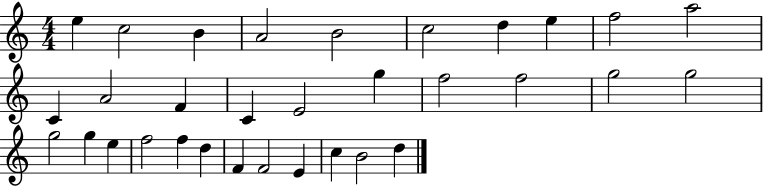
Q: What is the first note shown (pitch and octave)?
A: E5